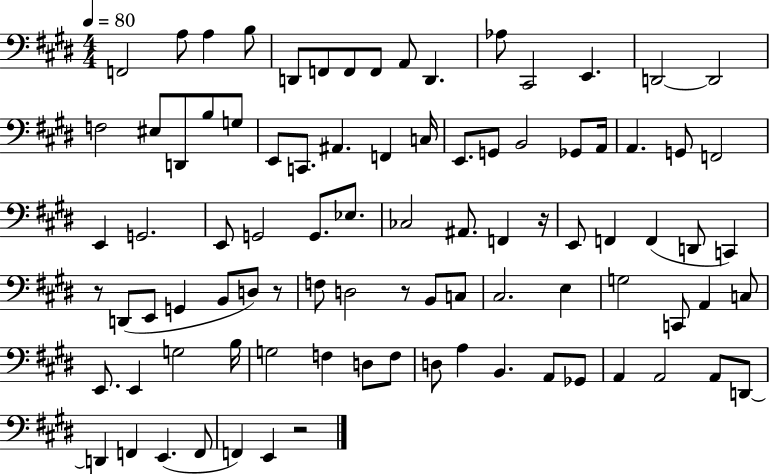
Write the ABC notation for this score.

X:1
T:
M:4/4
L:1/8
Q:1/4=80
K:E clef=bass
=F,,4 A, A,2 B, | =D,, =F,, =F,, =F,, A,, =D,,3 | _A, C,,4 E,,3 | =D,,4- =D,,4 |
=F,4 ^E, =D,, B, =G, | E,, =C,,3/2 ^A,,3 =F,,2 =C,/2 | E,,3/2 =G,, B,,4 _G,, A,,/2 | A,,3 =G,, =F,,4 |
E,,2 =G,,6 | E,, =G,,4 =G,,3/2 _E,3/2 | _C,4 ^A,,3/2 =F,,2 z/2 | E,, =F,,2 (=F,,2 =D,, =C,,2) |
z (=D,, E,, =G,,2 B,, =D,) z | =F, =D,4 z B,, =C, | C,6 E,2 | =G,4 =C,, A,,2 =C, |
E,,3/2 E,,2 =G,4 B,/2 | =G,4 =F,2 =D, =F, | =D, A,2 B,,3 A,, _G,, | A,,2 A,,4 A,, =D,,- |
=D,,2 =F,,2 (E,,3 =F,, | =F,,2) E,,2 z4 |]